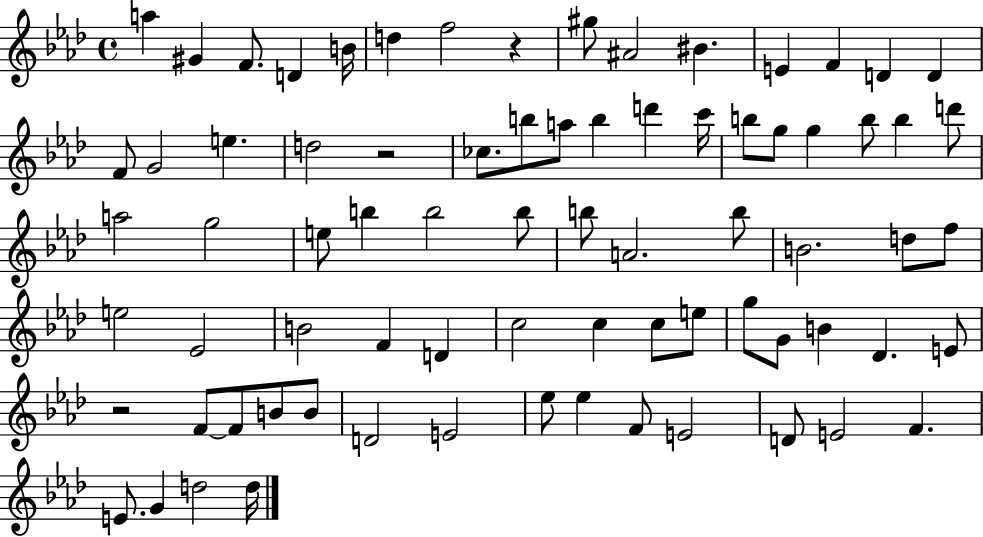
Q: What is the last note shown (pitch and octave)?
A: D5